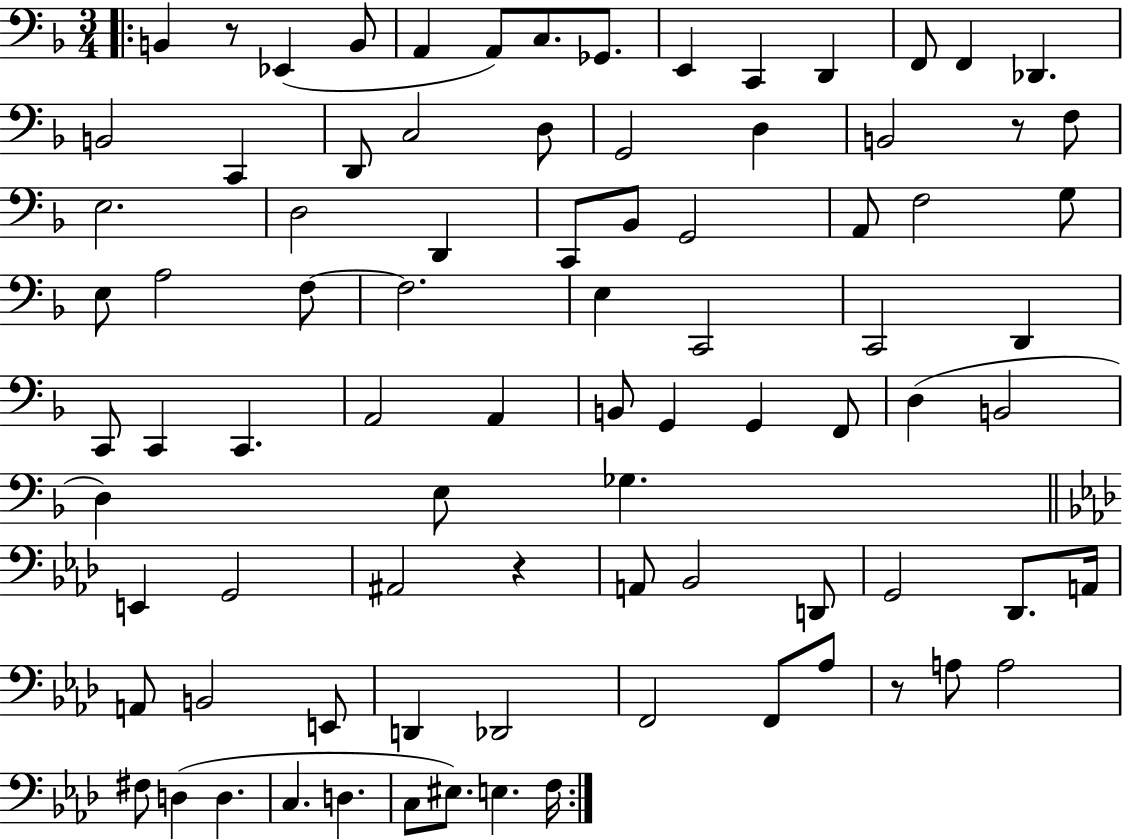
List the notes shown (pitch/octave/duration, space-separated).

B2/q R/e Eb2/q B2/e A2/q A2/e C3/e. Gb2/e. E2/q C2/q D2/q F2/e F2/q Db2/q. B2/h C2/q D2/e C3/h D3/e G2/h D3/q B2/h R/e F3/e E3/h. D3/h D2/q C2/e Bb2/e G2/h A2/e F3/h G3/e E3/e A3/h F3/e F3/h. E3/q C2/h C2/h D2/q C2/e C2/q C2/q. A2/h A2/q B2/e G2/q G2/q F2/e D3/q B2/h D3/q E3/e Gb3/q. E2/q G2/h A#2/h R/q A2/e Bb2/h D2/e G2/h Db2/e. A2/s A2/e B2/h E2/e D2/q Db2/h F2/h F2/e Ab3/e R/e A3/e A3/h F#3/e D3/q D3/q. C3/q. D3/q. C3/e E#3/e. E3/q. F3/s